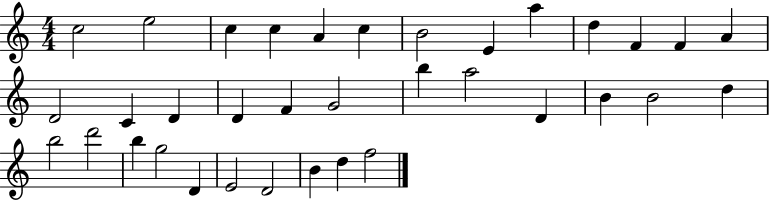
{
  \clef treble
  \numericTimeSignature
  \time 4/4
  \key c \major
  c''2 e''2 | c''4 c''4 a'4 c''4 | b'2 e'4 a''4 | d''4 f'4 f'4 a'4 | \break d'2 c'4 d'4 | d'4 f'4 g'2 | b''4 a''2 d'4 | b'4 b'2 d''4 | \break b''2 d'''2 | b''4 g''2 d'4 | e'2 d'2 | b'4 d''4 f''2 | \break \bar "|."
}